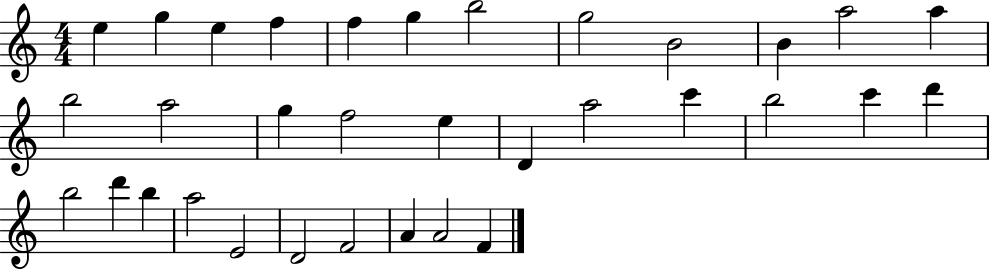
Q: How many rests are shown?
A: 0